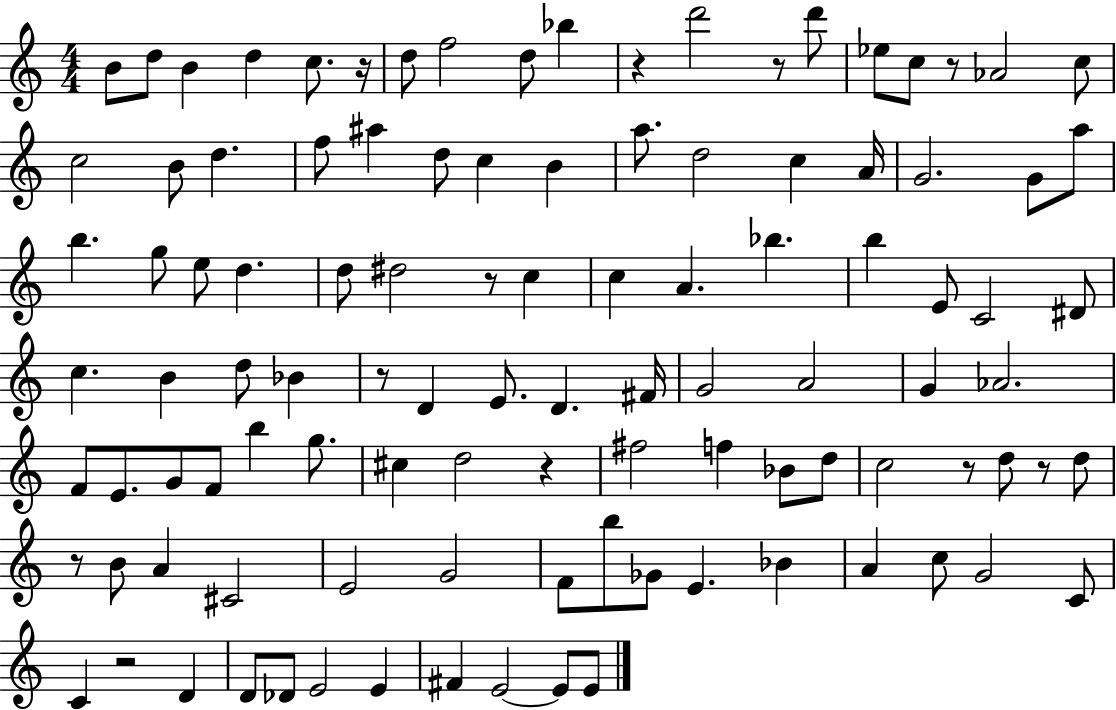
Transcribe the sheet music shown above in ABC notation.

X:1
T:
M:4/4
L:1/8
K:C
B d B2 d2 c3/2 z/2 | d f4 d _b2 | z2 d'4 z d' | _e c z _A4 c |
c4 B d3 | f ^a2 d c2 B2 | a3/2 d4 c2 A/2 | G6 G a |
b3 g e d3 | d ^d4 z c2 | c2 A3 _b3 | b2 E C4 ^D |
c3 B2 d _B2 | z D2 E3/2 D3 ^F/2 | G4 A4 | G2 _A6 |
F E3/2 G F b2 g3/2 | ^c2 d4 z2 | ^f4 =f2 _B d | c4 z d z d |
z B A2 ^C4 | E4 G4 | F b _G E3 _B2 | A2 c G4 C |
C2 z4 D2 | D _D E4 E2 | ^F2 E4- E E |]